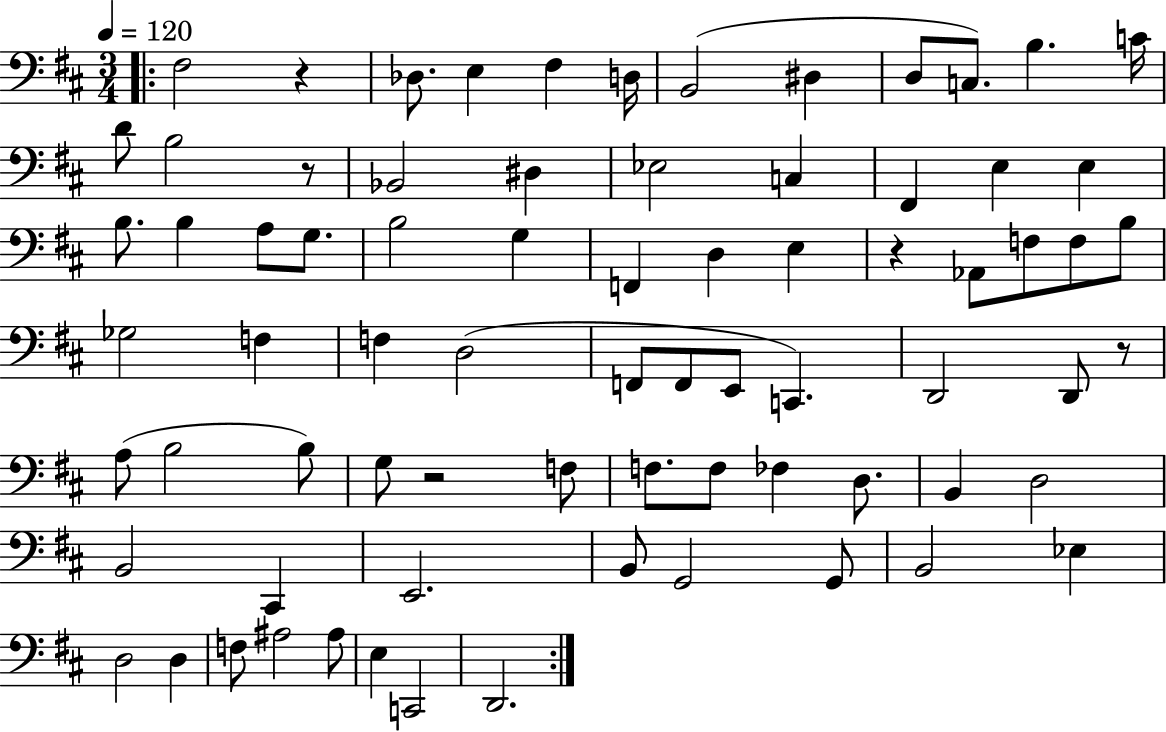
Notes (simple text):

F#3/h R/q Db3/e. E3/q F#3/q D3/s B2/h D#3/q D3/e C3/e. B3/q. C4/s D4/e B3/h R/e Bb2/h D#3/q Eb3/h C3/q F#2/q E3/q E3/q B3/e. B3/q A3/e G3/e. B3/h G3/q F2/q D3/q E3/q R/q Ab2/e F3/e F3/e B3/e Gb3/h F3/q F3/q D3/h F2/e F2/e E2/e C2/q. D2/h D2/e R/e A3/e B3/h B3/e G3/e R/h F3/e F3/e. F3/e Fb3/q D3/e. B2/q D3/h B2/h C#2/q E2/h. B2/e G2/h G2/e B2/h Eb3/q D3/h D3/q F3/e A#3/h A#3/e E3/q C2/h D2/h.